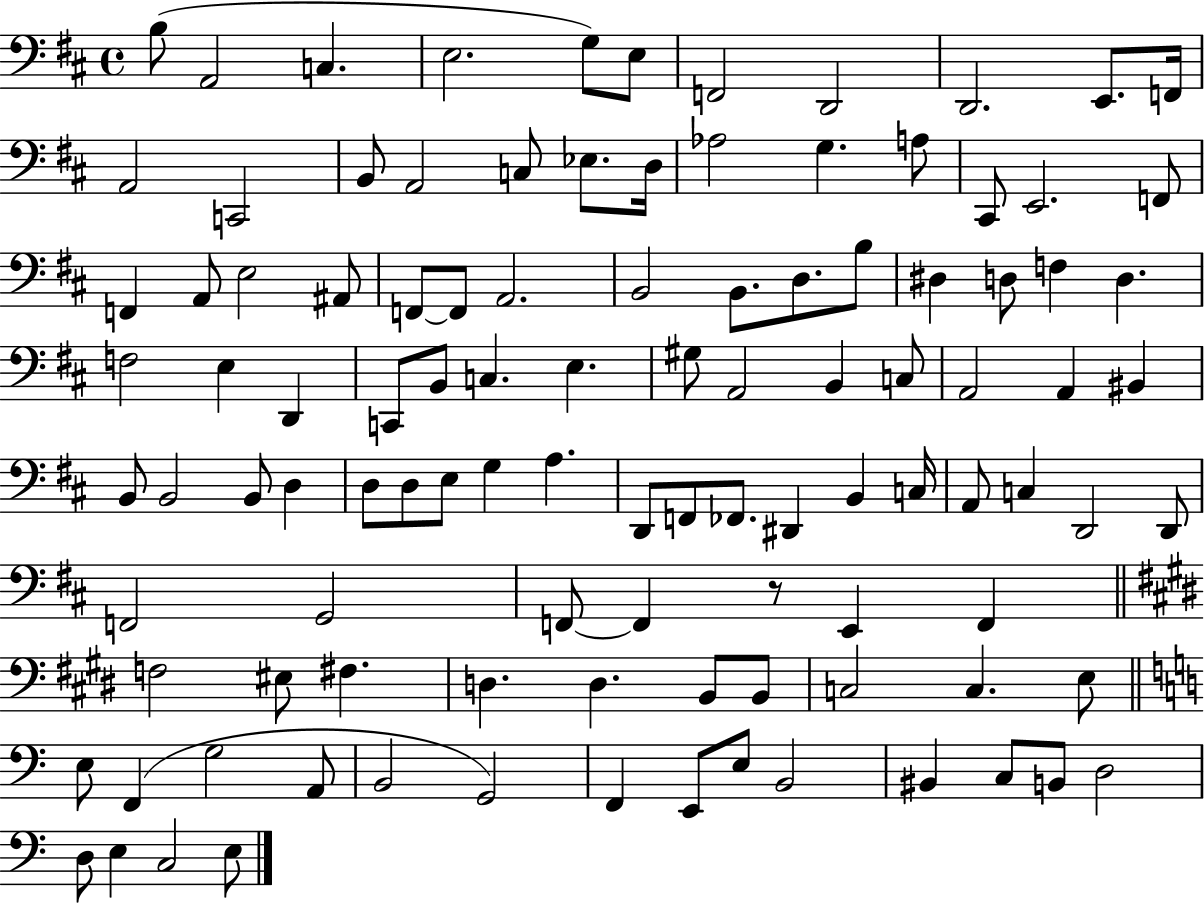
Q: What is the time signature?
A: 4/4